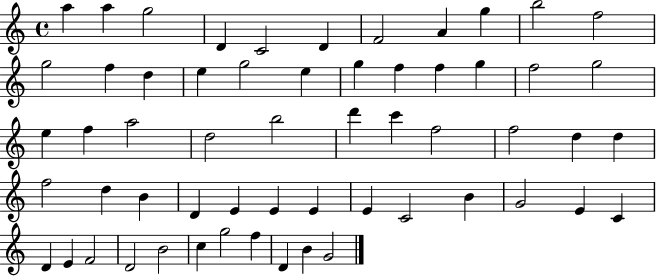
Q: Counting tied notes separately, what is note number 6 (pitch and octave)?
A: D4